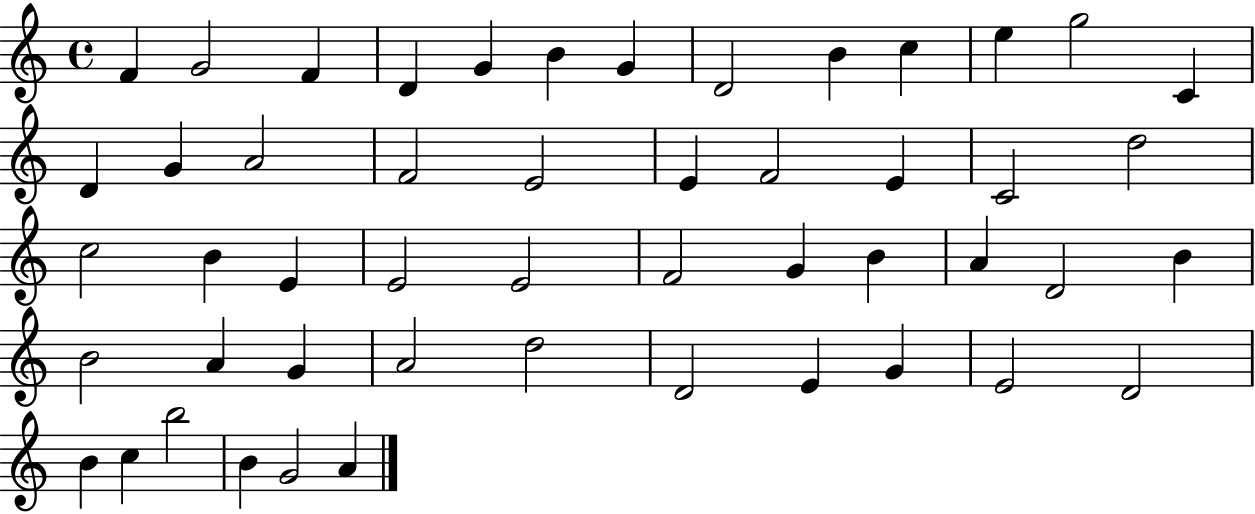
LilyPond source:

{
  \clef treble
  \time 4/4
  \defaultTimeSignature
  \key c \major
  f'4 g'2 f'4 | d'4 g'4 b'4 g'4 | d'2 b'4 c''4 | e''4 g''2 c'4 | \break d'4 g'4 a'2 | f'2 e'2 | e'4 f'2 e'4 | c'2 d''2 | \break c''2 b'4 e'4 | e'2 e'2 | f'2 g'4 b'4 | a'4 d'2 b'4 | \break b'2 a'4 g'4 | a'2 d''2 | d'2 e'4 g'4 | e'2 d'2 | \break b'4 c''4 b''2 | b'4 g'2 a'4 | \bar "|."
}